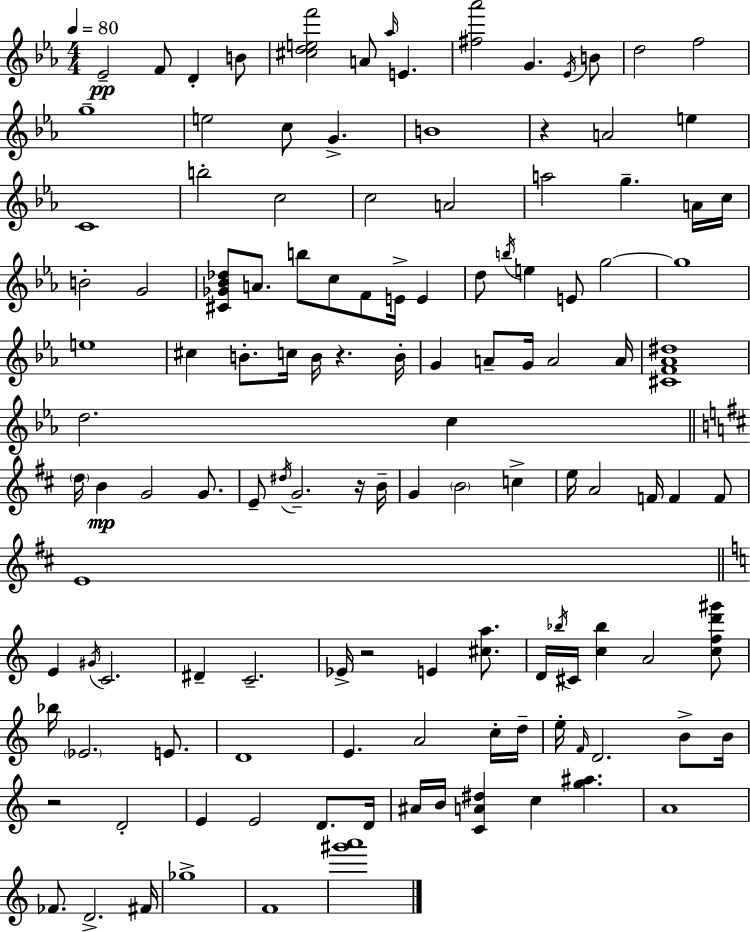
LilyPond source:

{
  \clef treble
  \numericTimeSignature
  \time 4/4
  \key c \minor
  \tempo 4 = 80
  ees'2--\pp f'8 d'4-. b'8 | <cis'' d'' e'' f'''>2 a'8 \grace { aes''16 } e'4. | <fis'' aes'''>2 g'4. \acciaccatura { ees'16 } b'8 | d''2 f''2 | \break g''1-- | e''2 c''8 g'4.-> | b'1 | r4 a'2 e''4 | \break c'1 | b''2-. c''2 | c''2 a'2 | a''2 g''4.-- a'16 c''16 | \break b'2-. g'2 | <cis' ges' bes' des''>8 a'8. b''8 c''8 f'8 e'16-> e'4 | d''8 \acciaccatura { b''16 } e''4 e'8 g''2~ | g''1 | \break e''1 | cis''4 b'8.-. c''16 b'16 r4. b'16-. | g'4 a'8-- g'16 a'2 a'16 | <cis' f' aes' dis''>1 | \break d''2. c''4 | \bar "||" \break \key d \major \parenthesize d''16 b'4\mp g'2 g'8. | e'8-- \acciaccatura { dis''16 } g'2.-- r16 b'16-- | g'4 \parenthesize b'2 c''4-> | e''16 a'2 f'16 f'4 f'8 | \break e'1 | \bar "||" \break \key a \minor e'4 \acciaccatura { gis'16 } c'2. | dis'4-- c'2.-- | ees'16-> r2 e'4 <cis'' a''>8. | d'16 \acciaccatura { bes''16 } cis'16 <c'' bes''>4 a'2 <c'' f'' d''' gis'''>8 | \break bes''16 \parenthesize ees'2. e'8. | d'1 | e'4. a'2 c''16-. d''16-- | e''16-. \grace { f'16 } d'2. b'8-> b'16 | \break r2 d'2-. | e'4 e'2 d'8. d'16 | ais'16 b'16 <c' a' dis''>4 c''4 <g'' ais''>4. | a'1 | \break fes'8. d'2.-> fis'16 | ges''1-> | f'1 | <gis''' a'''>1 | \break \bar "|."
}